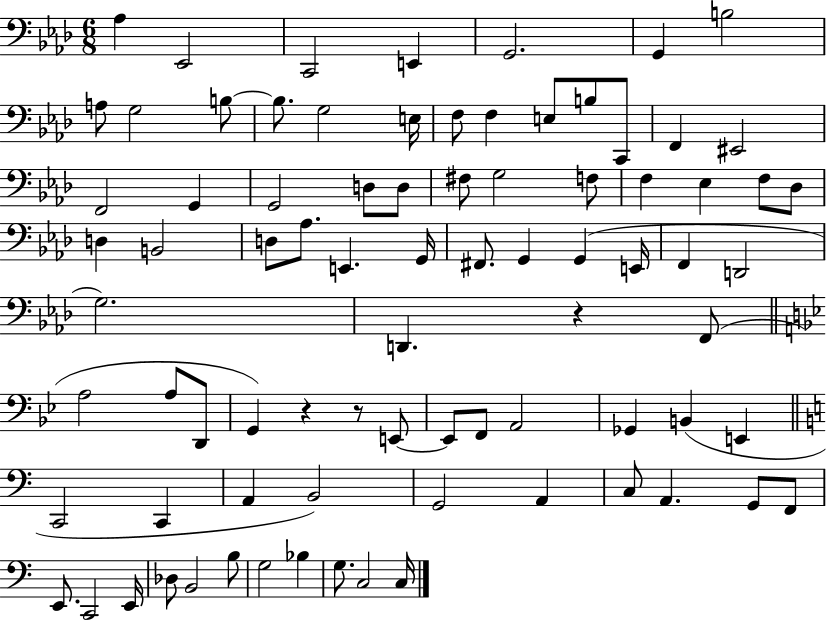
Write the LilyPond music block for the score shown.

{
  \clef bass
  \numericTimeSignature
  \time 6/8
  \key aes \major
  aes4 ees,2 | c,2 e,4 | g,2. | g,4 b2 | \break a8 g2 b8~ | b8. g2 e16 | f8 f4 e8 b8 c,8 | f,4 eis,2 | \break f,2 g,4 | g,2 d8 d8 | fis8 g2 f8 | f4 ees4 f8 des8 | \break d4 b,2 | d8 aes8. e,4. g,16 | fis,8. g,4 g,4( e,16 | f,4 d,2 | \break g2.) | d,4. r4 f,8( | \bar "||" \break \key g \minor a2 a8 d,8 | g,4) r4 r8 e,8~ | e,8 f,8 a,2 | ges,4 b,4( e,4 | \break \bar "||" \break \key c \major c,2 c,4 | a,4 b,2) | g,2 a,4 | c8 a,4. g,8 f,8 | \break e,8. c,2 e,16 | des8 b,2 b8 | g2 bes4 | g8. c2 c16 | \break \bar "|."
}